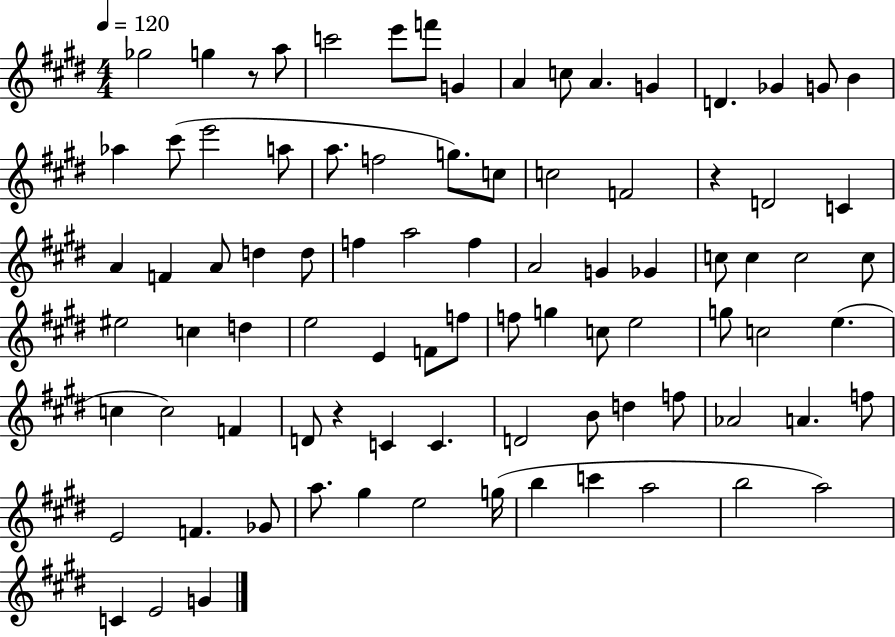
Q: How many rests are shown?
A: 3